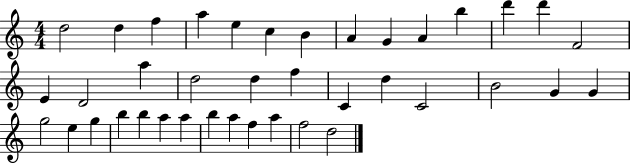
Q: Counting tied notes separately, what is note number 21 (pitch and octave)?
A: C4